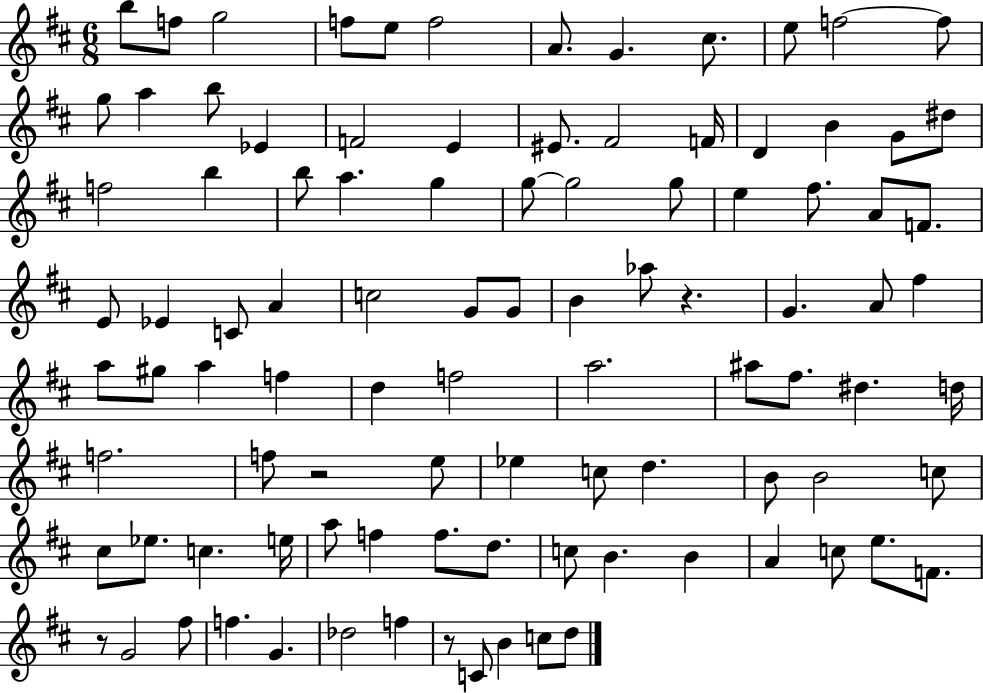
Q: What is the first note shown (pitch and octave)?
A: B5